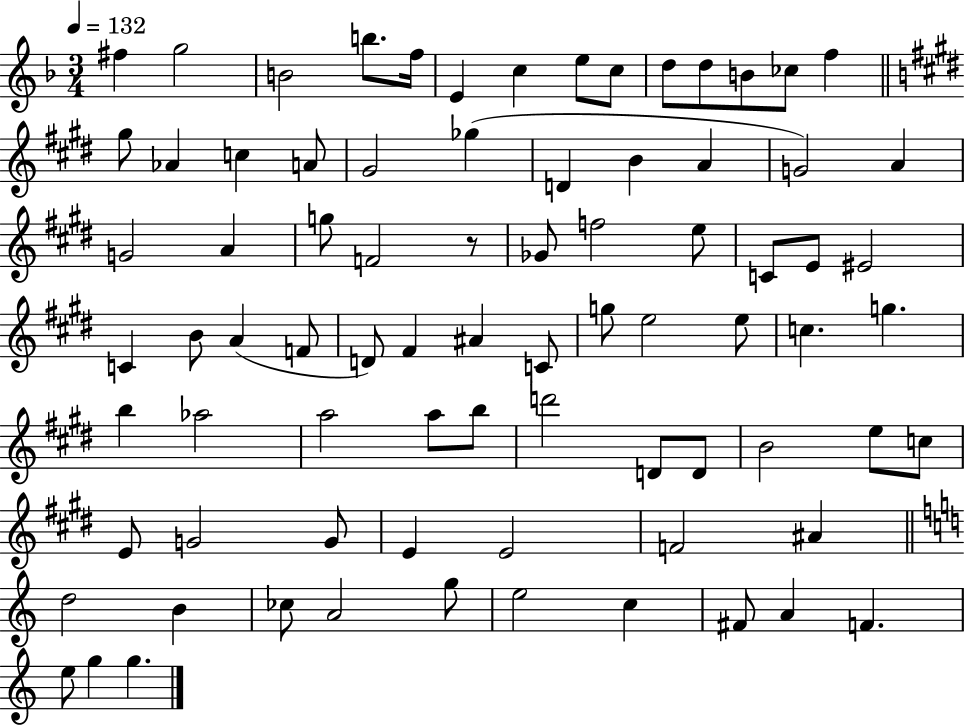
F#5/q G5/h B4/h B5/e. F5/s E4/q C5/q E5/e C5/e D5/e D5/e B4/e Cb5/e F5/q G#5/e Ab4/q C5/q A4/e G#4/h Gb5/q D4/q B4/q A4/q G4/h A4/q G4/h A4/q G5/e F4/h R/e Gb4/e F5/h E5/e C4/e E4/e E#4/h C4/q B4/e A4/q F4/e D4/e F#4/q A#4/q C4/e G5/e E5/h E5/e C5/q. G5/q. B5/q Ab5/h A5/h A5/e B5/e D6/h D4/e D4/e B4/h E5/e C5/e E4/e G4/h G4/e E4/q E4/h F4/h A#4/q D5/h B4/q Cb5/e A4/h G5/e E5/h C5/q F#4/e A4/q F4/q. E5/e G5/q G5/q.